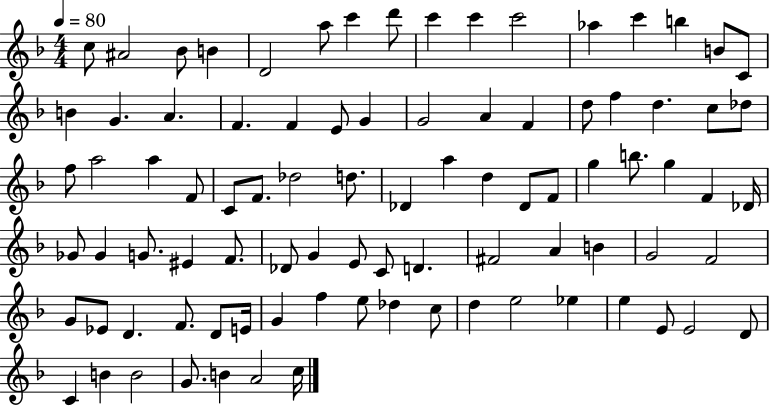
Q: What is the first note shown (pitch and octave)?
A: C5